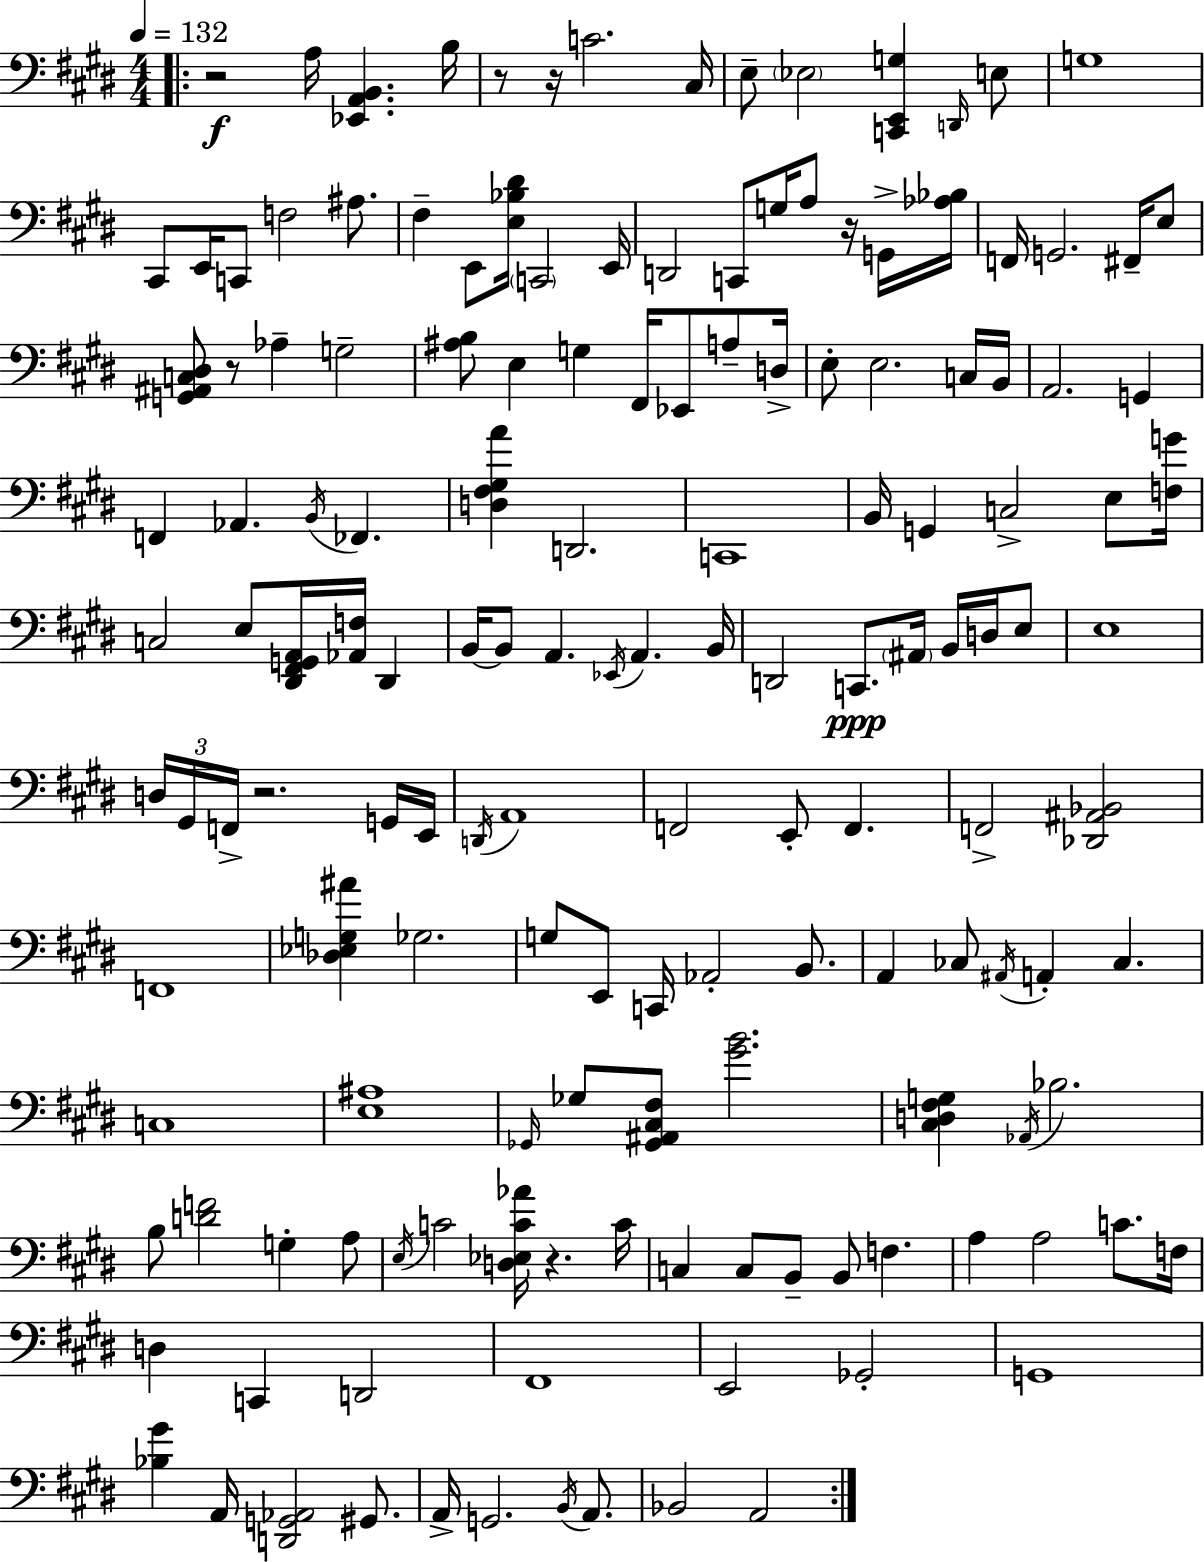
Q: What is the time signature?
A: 4/4